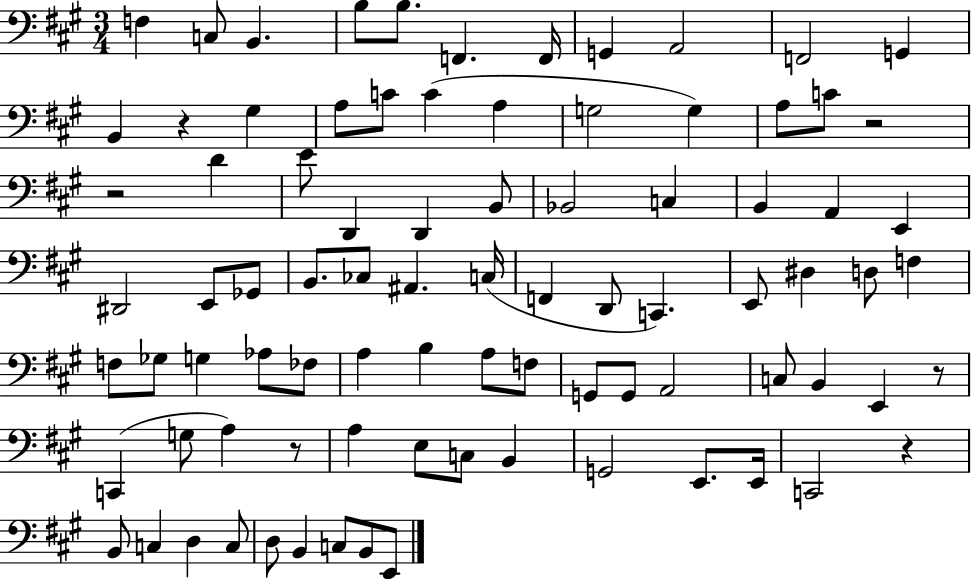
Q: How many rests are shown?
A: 6